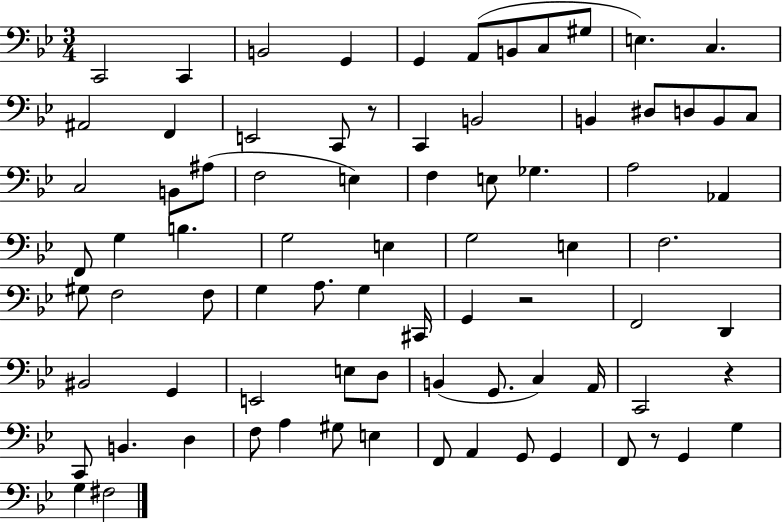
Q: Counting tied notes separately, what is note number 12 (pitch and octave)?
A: A#2